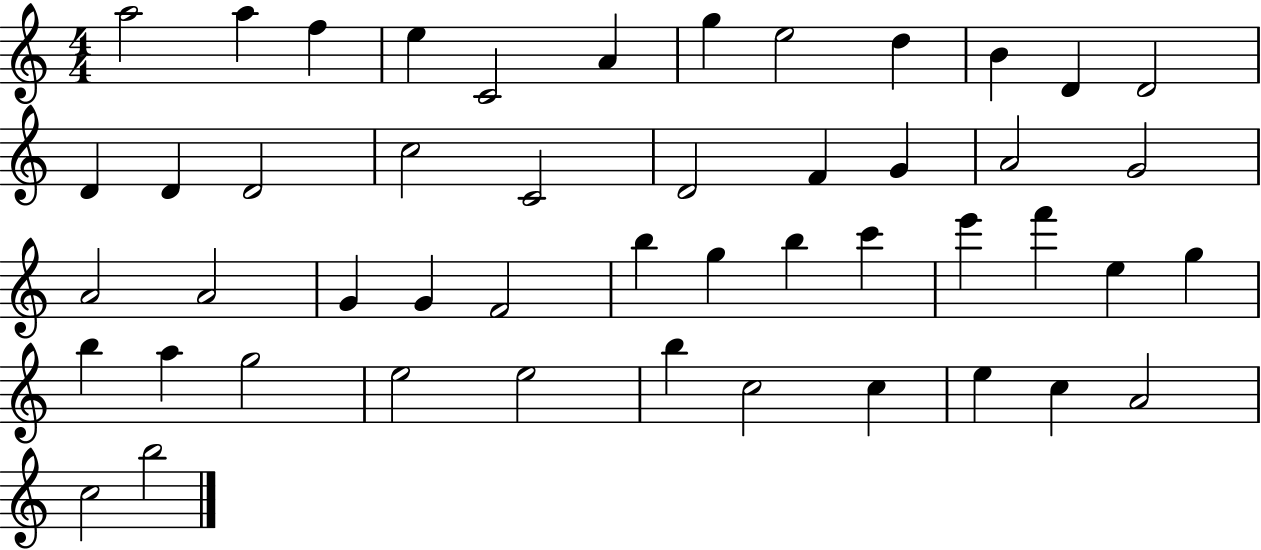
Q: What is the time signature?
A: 4/4